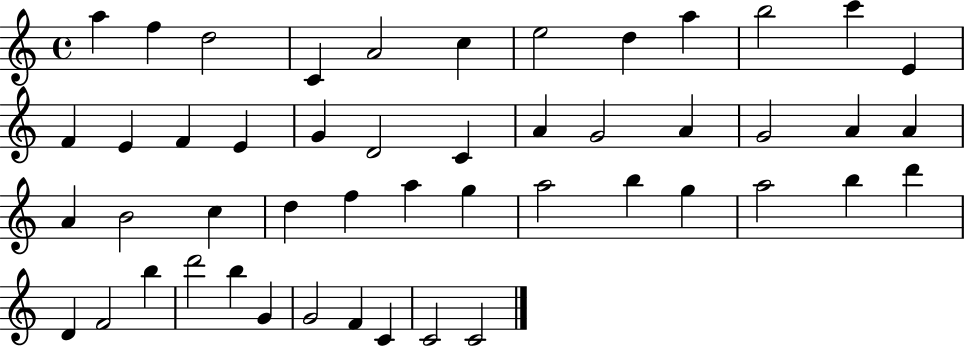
X:1
T:
M:C
L:1/8
K:C
a2 f2 d4 | C2 A4 c2 | e4 d2 a2 | b4 c'2 E2 |
F2 E2 F2 E2 | G2 D4 C2 | A2 G4 A2 | G4 A2 A2 |
A2 B4 c2 | d2 f2 a2 g2 | a4 b2 g2 | a4 b2 d'2 |
D2 F4 b2 | d'4 b2 G2 | G4 F2 C2 | C4 C4 |]